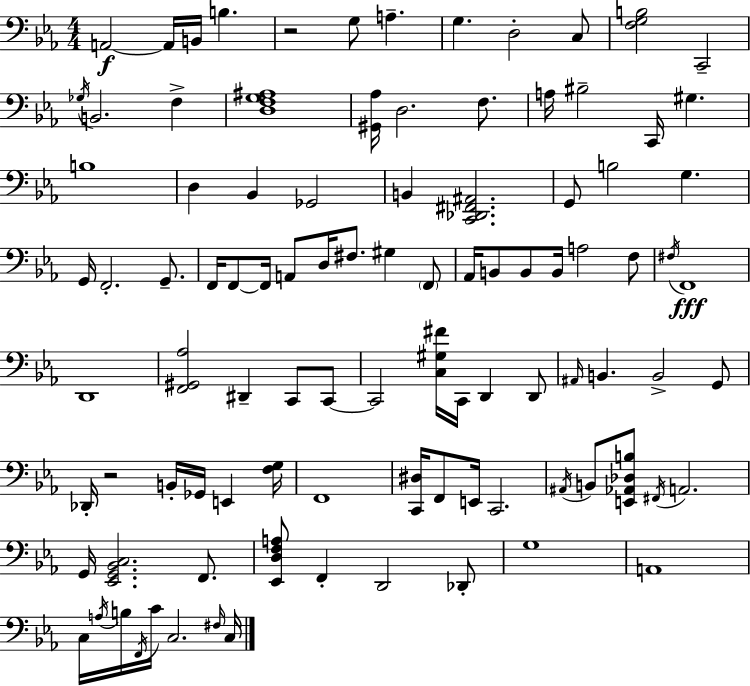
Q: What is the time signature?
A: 4/4